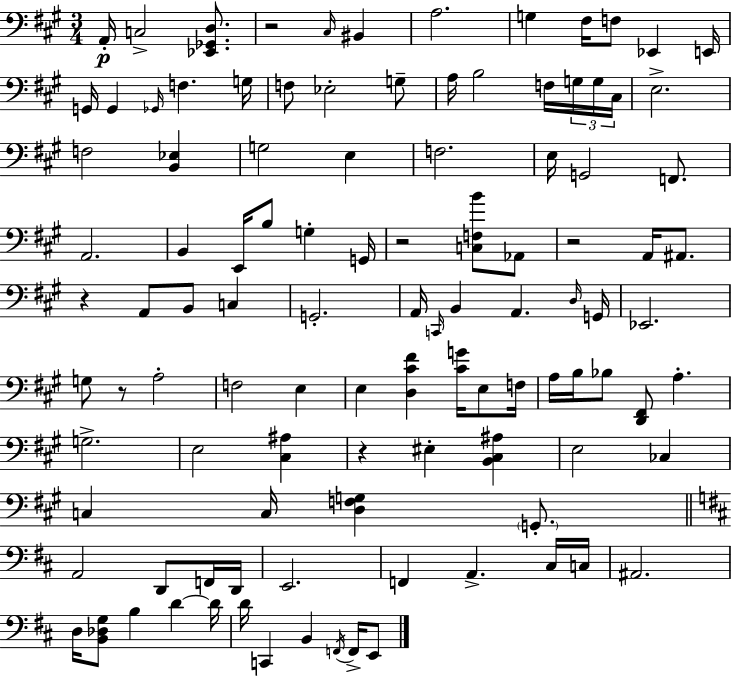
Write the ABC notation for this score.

X:1
T:
M:3/4
L:1/8
K:A clef=bass
!p!.A,,/2 !accent!=C,4 [_E,,_G,,D,]3/2 | z4 {C,/2} ^B,,2 | A,6 | =G,2 F,/2 =F, _E,,2 =E,,/2 |
=G,,/2 =G,,2 {_G,,/2} =F,3 =G,/2 | =F, ._E,4 !tenuto!=G, | A,/2 B,4 =F,/2 (3=G,/2 =G,/2 C,/2 | !accent!E,6 |
=F,4 [B,,_E,]2 | =G,4 E,2 | =F,6 | E,/2 =G,,4 =F,,3/2 |
A,,6 | B,,2 E,,/2 B, .=G,2 =G,,/2 | z4 [=C,=F,B] _A,, | z4 A,,/2 ^A,,3/2 |
z2 A,, B,, =C,2 | .=G,,6 | A,,/2 {=C,,/2} B,,2 A,,3 {D,/2} =G,,/2 | _E,,6 |
=G, z .A,4 | =F,4 E,2 | E,2 [D,CF]2 [C=G]/2 E, =F,/2 | A,/2 B,/2 _B, [D,,F,,] .A,3 |
!accent!=G,6 | E,4 [C,^A,]2 | z2 .^E,2 [B,,C,^A,]2 | E,4 _C,2 |
=C,2 =C,/2 [D,=F,=G,]2 .=G,,3/2 ||
K:D clef=bass
A,,4 D,, =F,,/2 D,,/2 | E,,6 | =F,,2 !accent!A,,3 C,/2 =C,/2 | ^A,,6 |
D,/2 [B,,_D,G,] B,2 =D2- =D/2 | D/2 =C,,2 B,,2 {/=F,,/2} !accent!=F,,/2 E,, |]